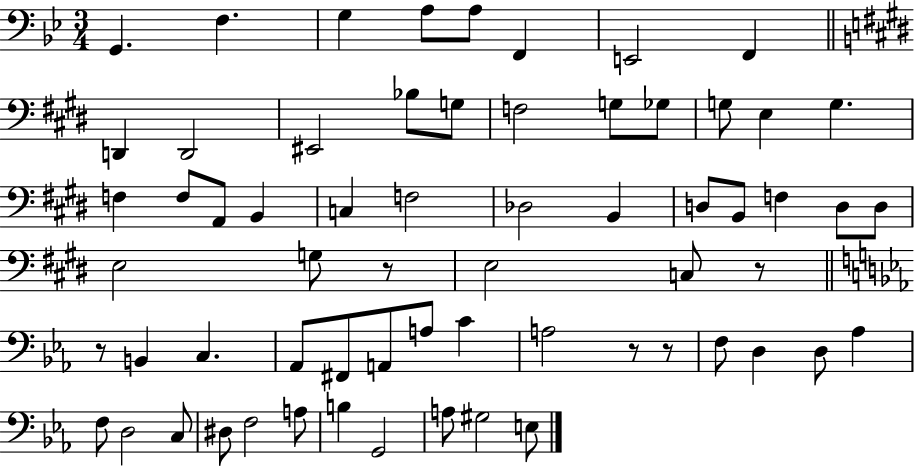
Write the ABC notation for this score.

X:1
T:
M:3/4
L:1/8
K:Bb clef=bass
G,,3 F,3 | G,2 A, A, F,,2 | =E,,4 F,,2 ||
K:E clef=bass
=D,,2 =D,,4 | ^E,,4 _B, =G, | =F,4 =G, _G, | =G, E,2 =G,3 |
=F,2 =F, A,, B,,2 | =C,2 =F,4 | _D,4 B,,2 | =D, B,, =F,2 =D, =D, |
E,4 =G, z | E,4 =C, z ||
K:Cm clef=bass
z =B,,2 C,3 | A,, ^F,, =A,, =A, C2 | =A,4 z z | F, D,2 D, A,2 |
F, D,4 C, | ^D, F,4 =A, | =B,2 G,,4 | =A, ^G,4 =E, |]